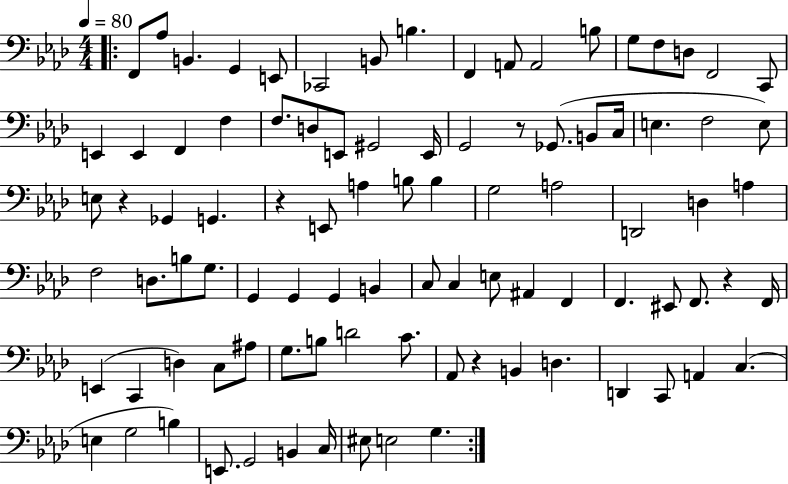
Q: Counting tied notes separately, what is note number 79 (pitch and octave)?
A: E3